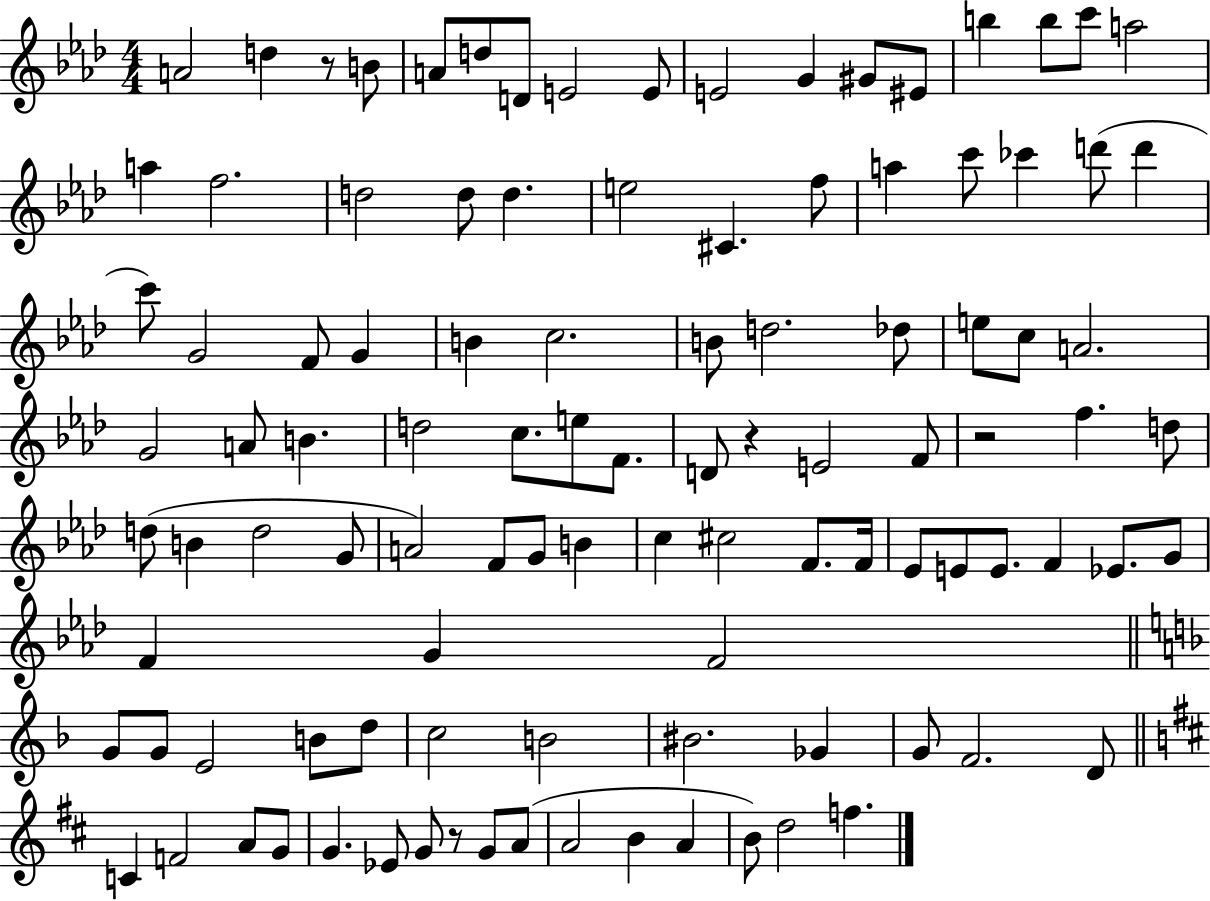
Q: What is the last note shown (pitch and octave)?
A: F5